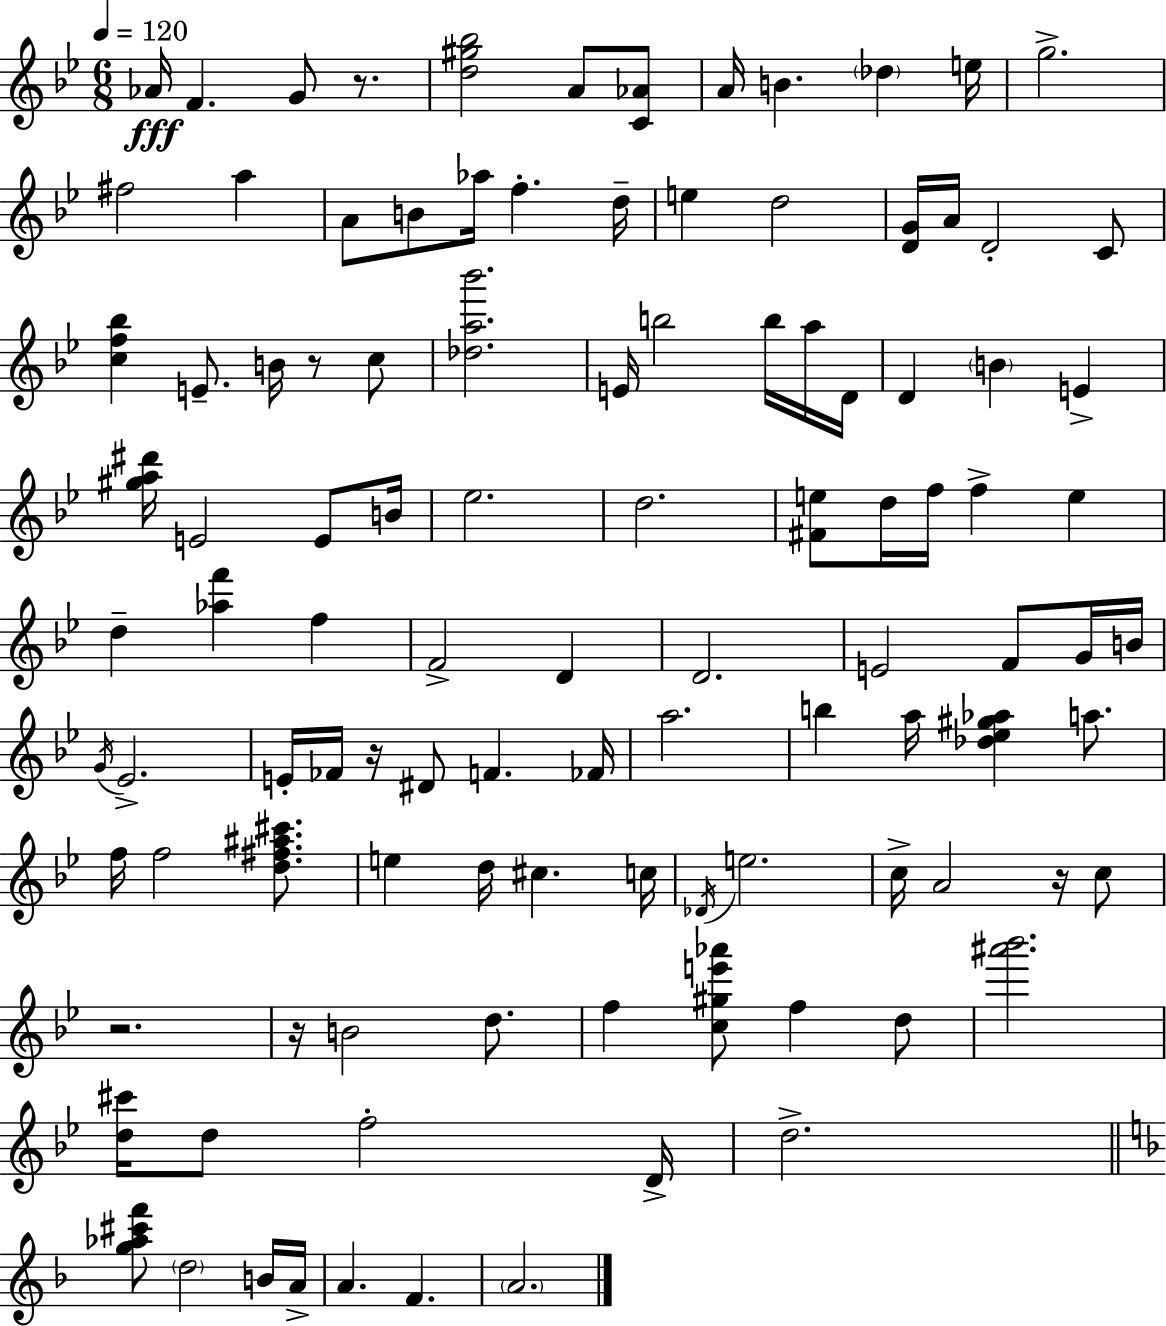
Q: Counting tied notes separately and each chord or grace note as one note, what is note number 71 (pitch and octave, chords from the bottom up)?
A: F5